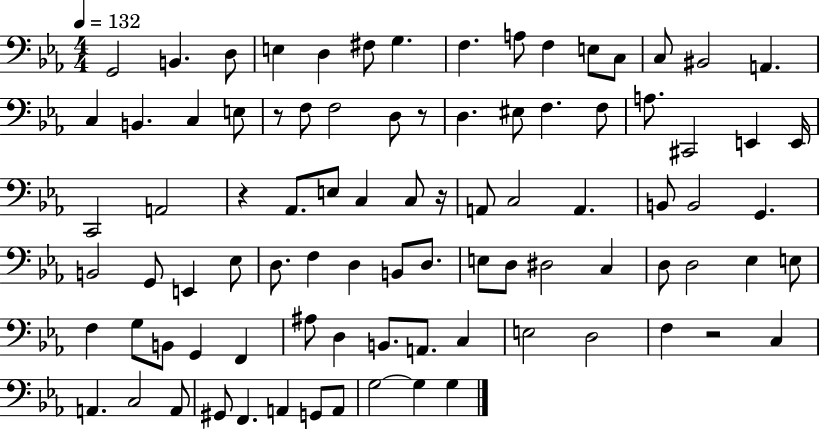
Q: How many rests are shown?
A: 5